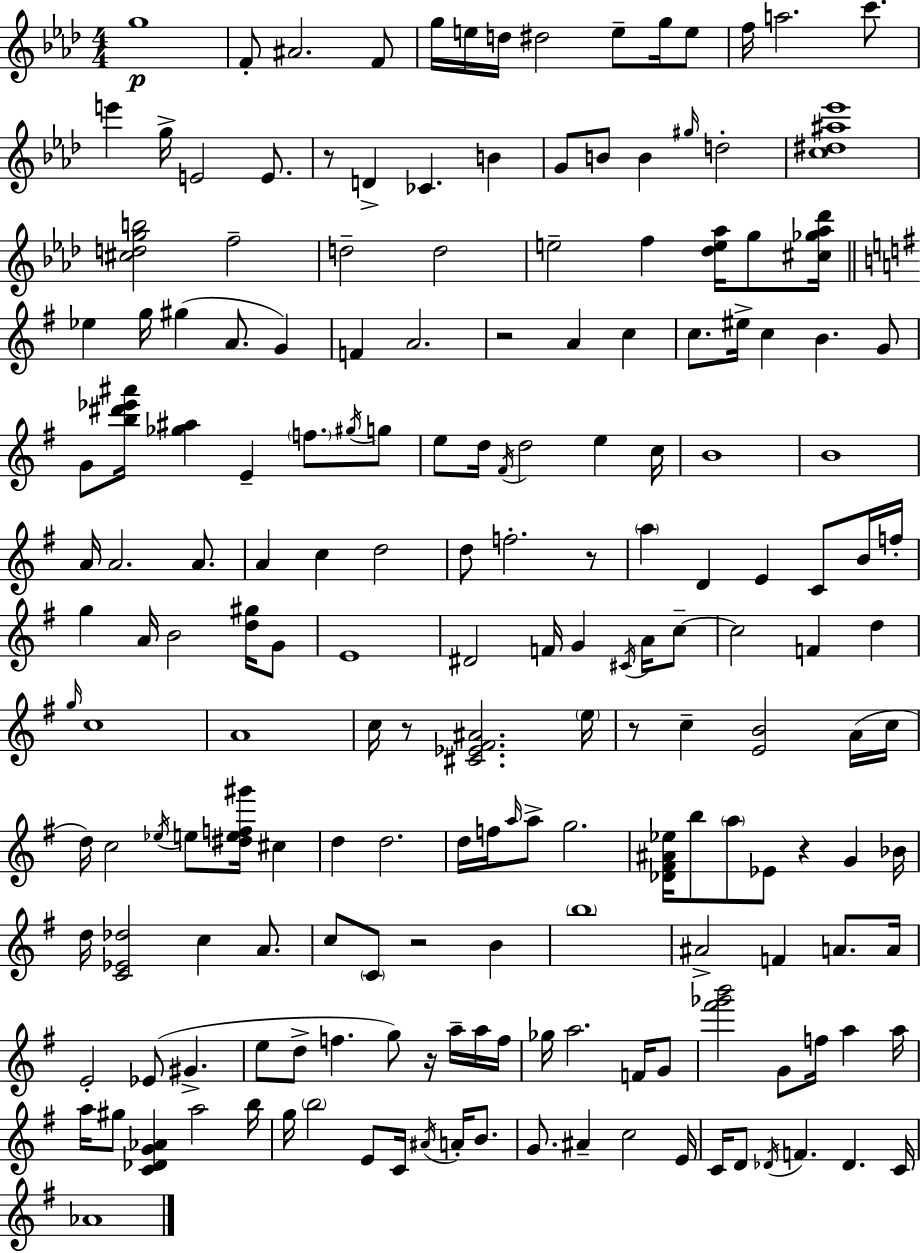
{
  \clef treble
  \numericTimeSignature
  \time 4/4
  \key aes \major
  g''1\p | f'8-. ais'2. f'8 | g''16 e''16 d''16 dis''2 e''8-- g''16 e''8 | f''16 a''2. c'''8. | \break e'''4 g''16-> e'2 e'8. | r8 d'4-> ces'4. b'4 | g'8 b'8 b'4 \grace { gis''16 } d''2-. | <c'' dis'' ais'' ees'''>1 | \break <cis'' d'' g'' b''>2 f''2-- | d''2-- d''2 | e''2-- f''4 <des'' e'' aes''>16 g''8 <cis'' ges'' aes'' des'''>16 | \bar "||" \break \key g \major ees''4 g''16 gis''4( a'8. g'4) | f'4 a'2. | r2 a'4 c''4 | c''8. eis''16-> c''4 b'4. g'8 | \break g'8 <b'' dis''' ees''' ais'''>16 <ges'' ais''>4 e'4-- \parenthesize f''8. \acciaccatura { gis''16 } g''8 | e''8 d''16 \acciaccatura { fis'16 } d''2 e''4 c''16 | b'1 | b'1 | \break a'16 a'2. a'8. | a'4 c''4 d''2 | d''8 f''2.-. r8 | \parenthesize a''4 d'4 e'4 c'8 b'16 f''16-. | \break g''4 a'16 b'2 <d'' gis''>16 g'8 | e'1 | dis'2 f'16 g'4 \acciaccatura { cis'16 } a'16 c''8--~ | c''2 f'4 d''4 | \break \grace { g''16 } c''1 | a'1 | c''16 r8 <cis' ees' fis' ais'>2. \parenthesize e''16 | r8 c''4-- <e' b'>2 a'16( c''16 | \break d''16) c''2 \acciaccatura { ees''16 } e''8 <dis'' e'' f'' gis'''>16 cis''4 | d''4 d''2. | d''16 f''16 \grace { a''16 } a''8-> g''2. | <des' fis' ais' ees''>16 b''8 \parenthesize a''8 ees'8 r4 g'4 bes'16 | \break d''16 <c' ees' des''>2 c''4 a'8. | c''8 \parenthesize c'8 r2 b'4 | \parenthesize b''1 | ais'2-> f'4 a'8. a'16 | \break e'2-. ees'8( gis'4.-> | e''8 d''8-> f''4. g''8) r16 a''16-- a''16 f''16 | ges''16 a''2. f'16 g'8 | <fis''' ges''' b'''>2 g'8 f''16 a''4 a''16 | \break a''16 gis''8 <c' des' g' aes'>4 a''2 b''16 | g''16 \parenthesize b''2 e'8 c'16 \acciaccatura { ais'16 } a'16-. b'8. | g'8. ais'4-- c''2 e'16 | c'16 d'8 \acciaccatura { des'16 } f'4. des'4. c'16 | \break aes'1 | \bar "|."
}